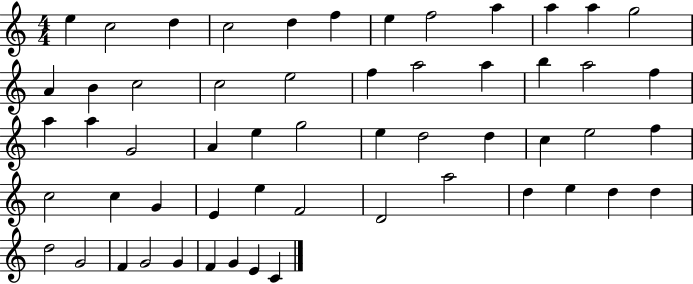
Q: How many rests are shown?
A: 0